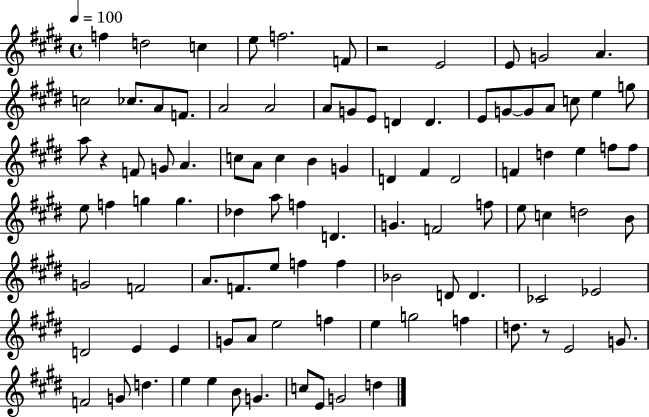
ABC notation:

X:1
T:
M:C
L:1/8
Q:1/4=100
K:E
=f2 =d4 =c2 | e =f6 =F | z4 E4 | E =G4 A3 |
=c4 _c3/2 A =F3/2 | A4 A4 | A =G E =D2 =D3 | E =G- =G A =c e2 =g |
a z2 =F =G A3 | =c A =c2 B2 =G2 | =D2 F2 =D4 | =F2 =d2 e2 =f =f |
e =f2 =g2 =g3 | _d2 a =f2 =D3 | =G3 =F4 =f | e =c2 =d4 B |
=G4 =F4 | A3/2 =F3/2 e =f2 =f2 | _B4 =D =D3 | _C4 _E4 |
=D4 E2 E2 | =G A e4 =f2 | e2 =g4 =f2 | =d3/2 z E4 =G3/2 |
=F4 =G =d3 | e2 e2 B =G3 | =c E =G4 =d2 |]